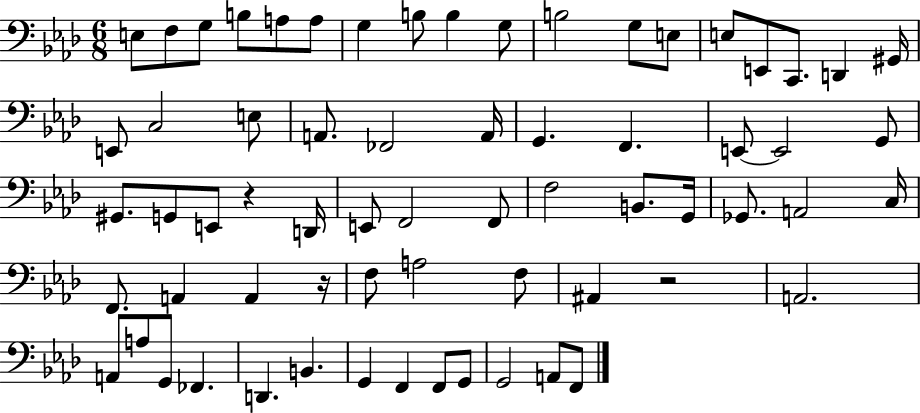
X:1
T:
M:6/8
L:1/8
K:Ab clef=bass
=E, F, G, =B, =A, =A, | G,2 =B, =B,2 G, | =B,4 G, =E, | =E, =E,, C,,3/2 =D,,2 ^G,,/2 |
=E,, C,4 =E, | =A,,3/2 _F,,4 =A,,/2 | G,,3 F,,3 | =E,,- =E,,4 G,, |
^G,,3/2 =G,, =E,, z2 =D,,/2 | =E,, F,,4 F,, | F,4 =B,,3/2 G,,/2 | _G,,3/2 =A,,4 C,/2 |
F,,3/2 =A,,2 =A,,2 z/2 | F, =A,4 F, | ^A,,2 z4 | =A,,6 |
=A,, =A, G,, _F,,3 | =D,,3 =B,,3 | G,,2 F,,2 F,, G,, | G,,4 =A,, F,, |]